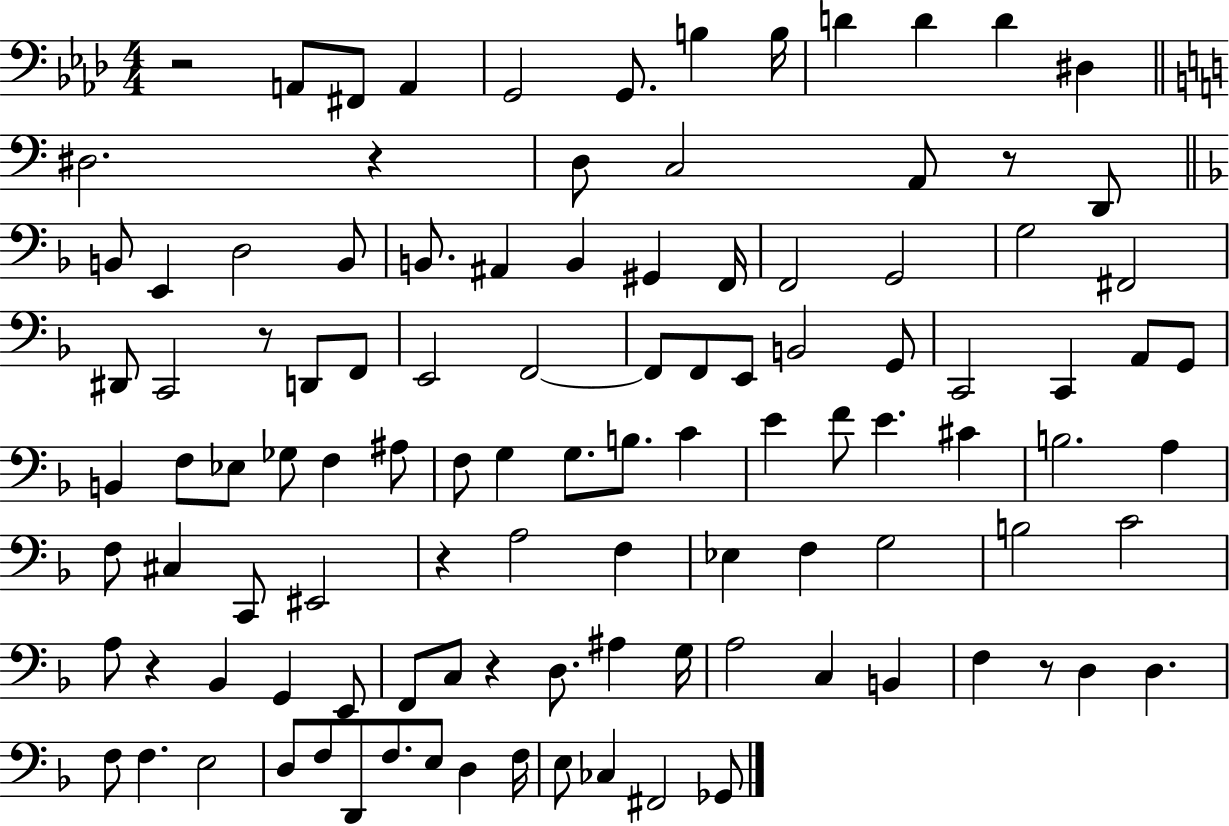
X:1
T:
M:4/4
L:1/8
K:Ab clef=bass
z4 =A,, ^F,, =A,,2 | G,,4 G,,3/2 =B,2 =B,/2 | =D2 =D2 =D2 ^D,2 ||
K:Am clef=bass
^D,6 z2 | D, C,4 A,, z D,, ||
K:F clef=bass
=B,, E,,2 D,4 =B,, | =B,,3/2 ^A,,2 =B,,2 ^G,,2 F,,/2 | F,,4 G,,4 | G,4 ^F,,4 |
^D,, C,,4 z =D,, F,, | E,,4 F,,4- | F,, F,, E,, =B,,4 G,, | C,,4 C,,2 A,, G,, |
=B,,2 F, _E, _G, F,2 ^A, | F, G,2 G,3/2 =B,3/2 C2 | E2 F E3 ^C2 | =B,6 A,2 |
F, ^C,2 =C,, ^E,,4 | z2 A,4 F,2 | _E,2 F,2 G,4 | =B,4 C4 |
A, z2 B,,2 G,,2 E,, | F,, C, z2 D,3/2 ^A,2 G,/2 | A,4 C,2 =B,,2 | F,2 z D,2 D,3 |
F, F,3 E,4 | D, F, D,, F,3/2 E, D,2 F,/2 | E, _C,2 ^F,,4 _G,, |]